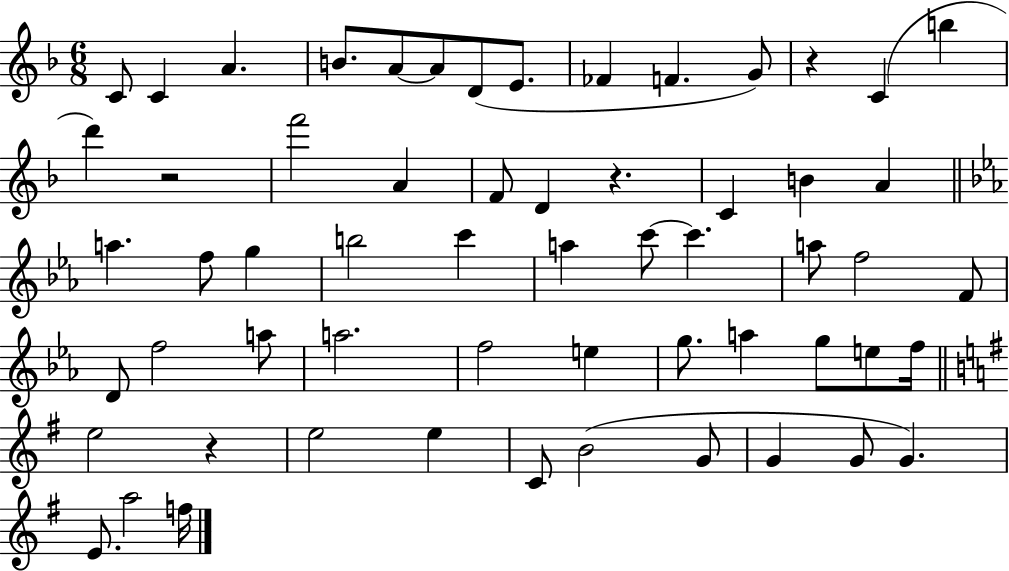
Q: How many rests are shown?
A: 4